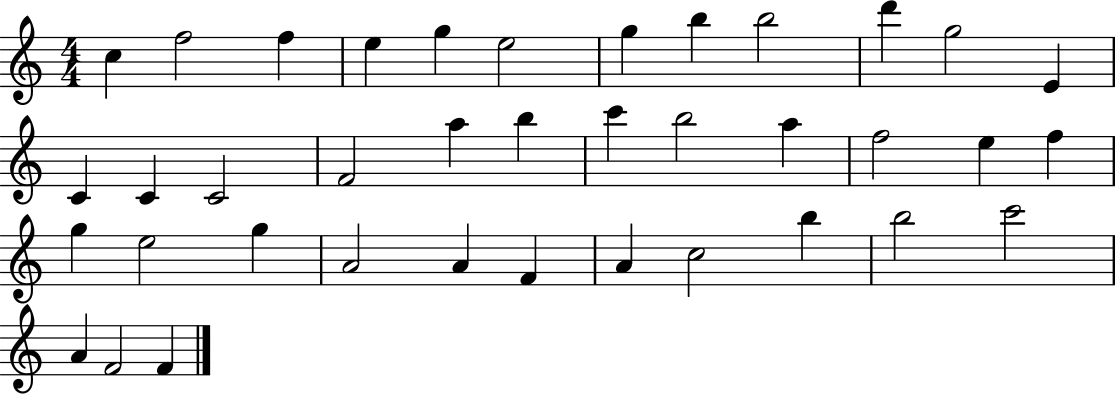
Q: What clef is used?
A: treble